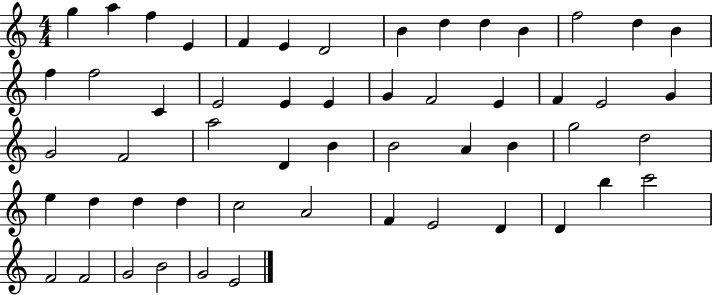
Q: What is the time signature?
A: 4/4